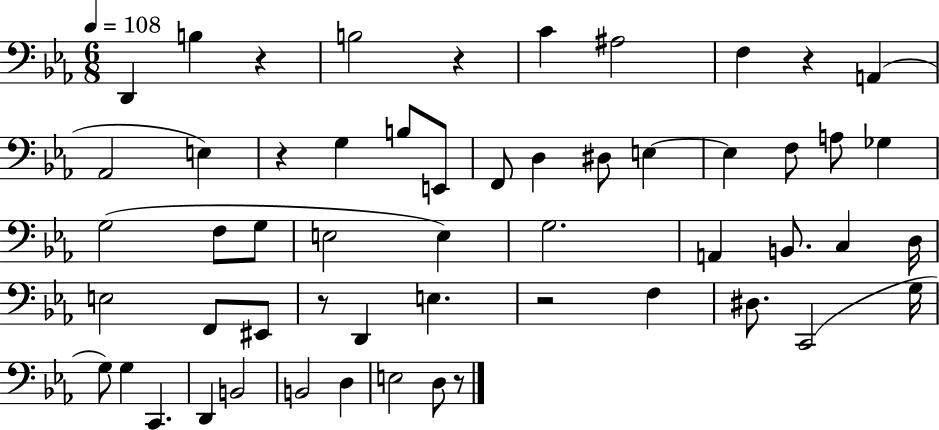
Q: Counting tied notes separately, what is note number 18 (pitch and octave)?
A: F3